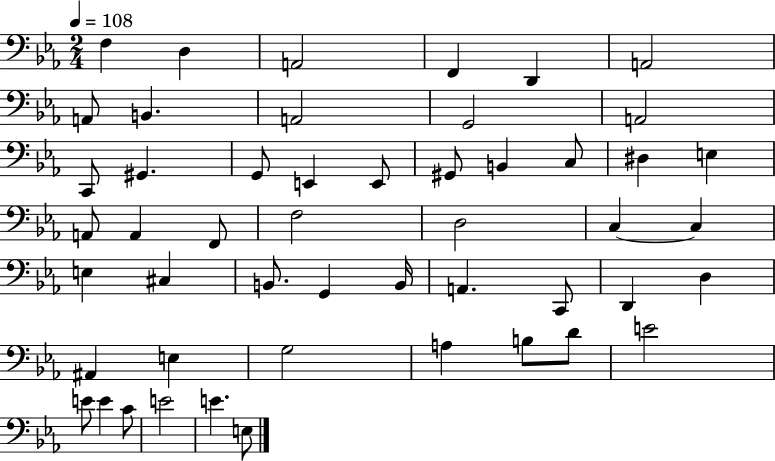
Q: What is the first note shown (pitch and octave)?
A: F3